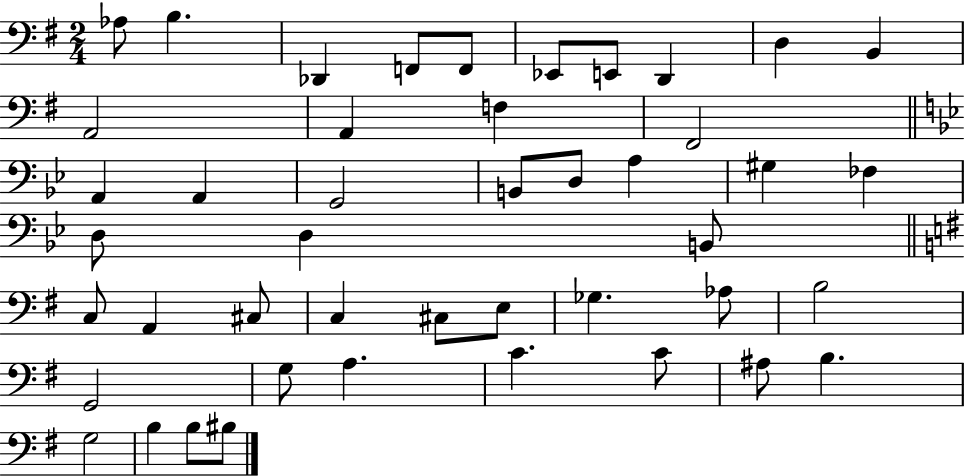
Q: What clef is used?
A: bass